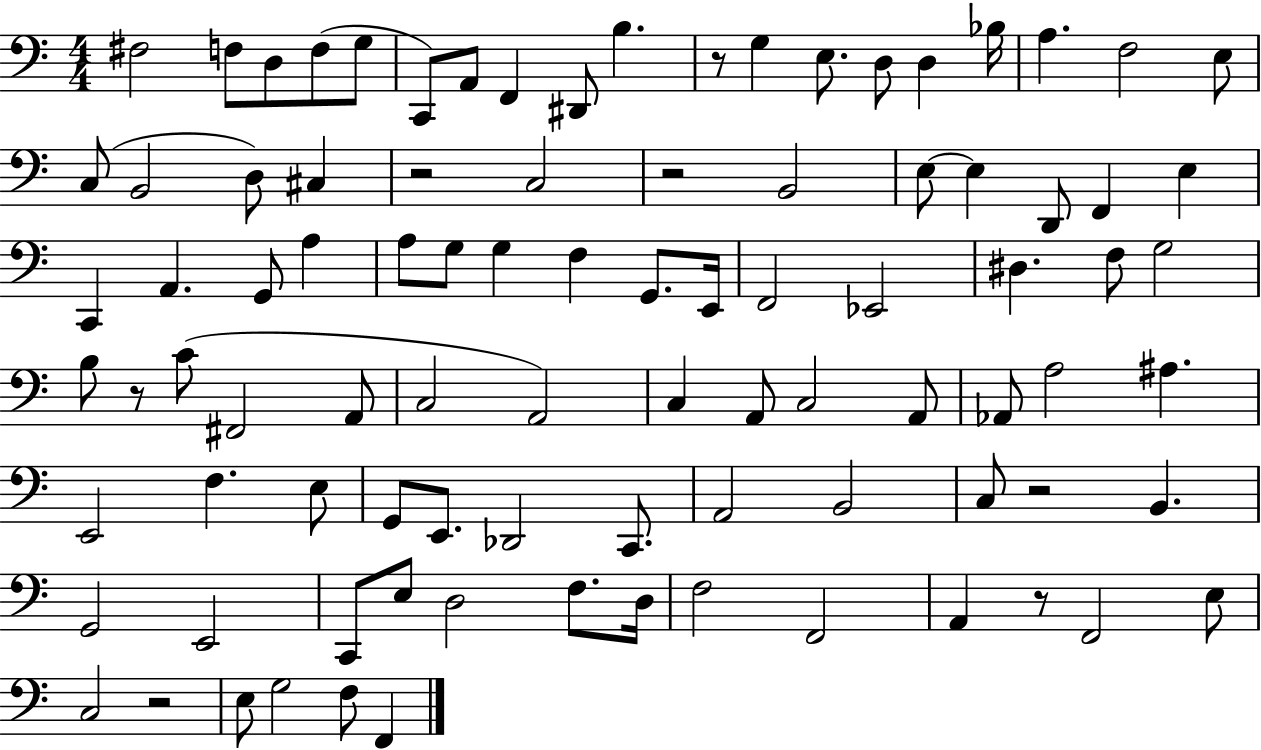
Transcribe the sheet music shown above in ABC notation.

X:1
T:
M:4/4
L:1/8
K:C clef=bass
^F,4 =F, D, (=F, G, | C,,) A,, F,,2 ^D,, B,3 | z G,2 E,3/2 D, D,2 _B,/2 | A,3 F,4 E, |
(C, B,,4 D,) ^C,2 | z4 C,4 | z4 B,,4 | E,- E,2 D,, F,,2 E,2 |
C,,2 A,,3 G,, A,2 | A, G, G,2 F,2 G,,3/2 E,,/2 | F,,4 _E,,4 | ^D,3 F, G,4 |
B, z (C ^F,,4 A,, | C,4 A,,4) | C,2 A,, C,4 A,, | _A,, =A,4 ^A,3 |
E,,4 F,3 E, | G,, E,,3/2 _D,,4 C,,3/2 | A,,4 B,,4 | C, z4 B,,3 |
G,,4 E,,4 | C,, E, D,4 F,3/2 D,/2 | F,4 F,,4 | A,,2 z F,,4 E, |
C,4 z4 | E, G,4 F, F,,2 |]